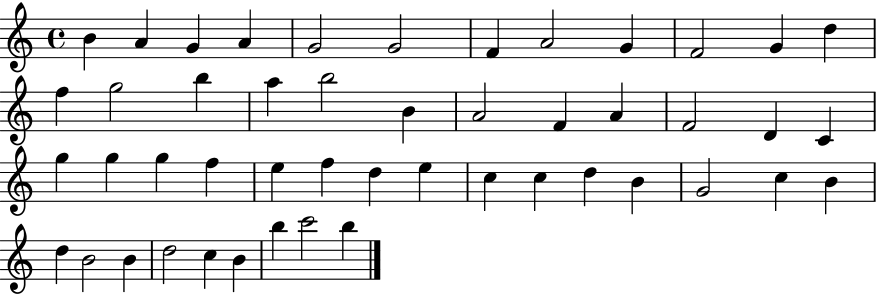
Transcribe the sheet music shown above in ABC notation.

X:1
T:
M:C
L:1/8
K:C
B2 A2 G2 A2 | G4 G4 | F2 A4 G2 | F4 G2 d2 |
f2 g4 b2 | a2 b4 B2 | A4 F2 A2 | F4 D2 C2 |
g2 g2 g2 f2 | e2 f2 d2 e2 | c2 c2 d2 B2 | G4 c2 B2 |
d2 B4 B2 | d4 c2 B2 | b2 c'4 b2 |]